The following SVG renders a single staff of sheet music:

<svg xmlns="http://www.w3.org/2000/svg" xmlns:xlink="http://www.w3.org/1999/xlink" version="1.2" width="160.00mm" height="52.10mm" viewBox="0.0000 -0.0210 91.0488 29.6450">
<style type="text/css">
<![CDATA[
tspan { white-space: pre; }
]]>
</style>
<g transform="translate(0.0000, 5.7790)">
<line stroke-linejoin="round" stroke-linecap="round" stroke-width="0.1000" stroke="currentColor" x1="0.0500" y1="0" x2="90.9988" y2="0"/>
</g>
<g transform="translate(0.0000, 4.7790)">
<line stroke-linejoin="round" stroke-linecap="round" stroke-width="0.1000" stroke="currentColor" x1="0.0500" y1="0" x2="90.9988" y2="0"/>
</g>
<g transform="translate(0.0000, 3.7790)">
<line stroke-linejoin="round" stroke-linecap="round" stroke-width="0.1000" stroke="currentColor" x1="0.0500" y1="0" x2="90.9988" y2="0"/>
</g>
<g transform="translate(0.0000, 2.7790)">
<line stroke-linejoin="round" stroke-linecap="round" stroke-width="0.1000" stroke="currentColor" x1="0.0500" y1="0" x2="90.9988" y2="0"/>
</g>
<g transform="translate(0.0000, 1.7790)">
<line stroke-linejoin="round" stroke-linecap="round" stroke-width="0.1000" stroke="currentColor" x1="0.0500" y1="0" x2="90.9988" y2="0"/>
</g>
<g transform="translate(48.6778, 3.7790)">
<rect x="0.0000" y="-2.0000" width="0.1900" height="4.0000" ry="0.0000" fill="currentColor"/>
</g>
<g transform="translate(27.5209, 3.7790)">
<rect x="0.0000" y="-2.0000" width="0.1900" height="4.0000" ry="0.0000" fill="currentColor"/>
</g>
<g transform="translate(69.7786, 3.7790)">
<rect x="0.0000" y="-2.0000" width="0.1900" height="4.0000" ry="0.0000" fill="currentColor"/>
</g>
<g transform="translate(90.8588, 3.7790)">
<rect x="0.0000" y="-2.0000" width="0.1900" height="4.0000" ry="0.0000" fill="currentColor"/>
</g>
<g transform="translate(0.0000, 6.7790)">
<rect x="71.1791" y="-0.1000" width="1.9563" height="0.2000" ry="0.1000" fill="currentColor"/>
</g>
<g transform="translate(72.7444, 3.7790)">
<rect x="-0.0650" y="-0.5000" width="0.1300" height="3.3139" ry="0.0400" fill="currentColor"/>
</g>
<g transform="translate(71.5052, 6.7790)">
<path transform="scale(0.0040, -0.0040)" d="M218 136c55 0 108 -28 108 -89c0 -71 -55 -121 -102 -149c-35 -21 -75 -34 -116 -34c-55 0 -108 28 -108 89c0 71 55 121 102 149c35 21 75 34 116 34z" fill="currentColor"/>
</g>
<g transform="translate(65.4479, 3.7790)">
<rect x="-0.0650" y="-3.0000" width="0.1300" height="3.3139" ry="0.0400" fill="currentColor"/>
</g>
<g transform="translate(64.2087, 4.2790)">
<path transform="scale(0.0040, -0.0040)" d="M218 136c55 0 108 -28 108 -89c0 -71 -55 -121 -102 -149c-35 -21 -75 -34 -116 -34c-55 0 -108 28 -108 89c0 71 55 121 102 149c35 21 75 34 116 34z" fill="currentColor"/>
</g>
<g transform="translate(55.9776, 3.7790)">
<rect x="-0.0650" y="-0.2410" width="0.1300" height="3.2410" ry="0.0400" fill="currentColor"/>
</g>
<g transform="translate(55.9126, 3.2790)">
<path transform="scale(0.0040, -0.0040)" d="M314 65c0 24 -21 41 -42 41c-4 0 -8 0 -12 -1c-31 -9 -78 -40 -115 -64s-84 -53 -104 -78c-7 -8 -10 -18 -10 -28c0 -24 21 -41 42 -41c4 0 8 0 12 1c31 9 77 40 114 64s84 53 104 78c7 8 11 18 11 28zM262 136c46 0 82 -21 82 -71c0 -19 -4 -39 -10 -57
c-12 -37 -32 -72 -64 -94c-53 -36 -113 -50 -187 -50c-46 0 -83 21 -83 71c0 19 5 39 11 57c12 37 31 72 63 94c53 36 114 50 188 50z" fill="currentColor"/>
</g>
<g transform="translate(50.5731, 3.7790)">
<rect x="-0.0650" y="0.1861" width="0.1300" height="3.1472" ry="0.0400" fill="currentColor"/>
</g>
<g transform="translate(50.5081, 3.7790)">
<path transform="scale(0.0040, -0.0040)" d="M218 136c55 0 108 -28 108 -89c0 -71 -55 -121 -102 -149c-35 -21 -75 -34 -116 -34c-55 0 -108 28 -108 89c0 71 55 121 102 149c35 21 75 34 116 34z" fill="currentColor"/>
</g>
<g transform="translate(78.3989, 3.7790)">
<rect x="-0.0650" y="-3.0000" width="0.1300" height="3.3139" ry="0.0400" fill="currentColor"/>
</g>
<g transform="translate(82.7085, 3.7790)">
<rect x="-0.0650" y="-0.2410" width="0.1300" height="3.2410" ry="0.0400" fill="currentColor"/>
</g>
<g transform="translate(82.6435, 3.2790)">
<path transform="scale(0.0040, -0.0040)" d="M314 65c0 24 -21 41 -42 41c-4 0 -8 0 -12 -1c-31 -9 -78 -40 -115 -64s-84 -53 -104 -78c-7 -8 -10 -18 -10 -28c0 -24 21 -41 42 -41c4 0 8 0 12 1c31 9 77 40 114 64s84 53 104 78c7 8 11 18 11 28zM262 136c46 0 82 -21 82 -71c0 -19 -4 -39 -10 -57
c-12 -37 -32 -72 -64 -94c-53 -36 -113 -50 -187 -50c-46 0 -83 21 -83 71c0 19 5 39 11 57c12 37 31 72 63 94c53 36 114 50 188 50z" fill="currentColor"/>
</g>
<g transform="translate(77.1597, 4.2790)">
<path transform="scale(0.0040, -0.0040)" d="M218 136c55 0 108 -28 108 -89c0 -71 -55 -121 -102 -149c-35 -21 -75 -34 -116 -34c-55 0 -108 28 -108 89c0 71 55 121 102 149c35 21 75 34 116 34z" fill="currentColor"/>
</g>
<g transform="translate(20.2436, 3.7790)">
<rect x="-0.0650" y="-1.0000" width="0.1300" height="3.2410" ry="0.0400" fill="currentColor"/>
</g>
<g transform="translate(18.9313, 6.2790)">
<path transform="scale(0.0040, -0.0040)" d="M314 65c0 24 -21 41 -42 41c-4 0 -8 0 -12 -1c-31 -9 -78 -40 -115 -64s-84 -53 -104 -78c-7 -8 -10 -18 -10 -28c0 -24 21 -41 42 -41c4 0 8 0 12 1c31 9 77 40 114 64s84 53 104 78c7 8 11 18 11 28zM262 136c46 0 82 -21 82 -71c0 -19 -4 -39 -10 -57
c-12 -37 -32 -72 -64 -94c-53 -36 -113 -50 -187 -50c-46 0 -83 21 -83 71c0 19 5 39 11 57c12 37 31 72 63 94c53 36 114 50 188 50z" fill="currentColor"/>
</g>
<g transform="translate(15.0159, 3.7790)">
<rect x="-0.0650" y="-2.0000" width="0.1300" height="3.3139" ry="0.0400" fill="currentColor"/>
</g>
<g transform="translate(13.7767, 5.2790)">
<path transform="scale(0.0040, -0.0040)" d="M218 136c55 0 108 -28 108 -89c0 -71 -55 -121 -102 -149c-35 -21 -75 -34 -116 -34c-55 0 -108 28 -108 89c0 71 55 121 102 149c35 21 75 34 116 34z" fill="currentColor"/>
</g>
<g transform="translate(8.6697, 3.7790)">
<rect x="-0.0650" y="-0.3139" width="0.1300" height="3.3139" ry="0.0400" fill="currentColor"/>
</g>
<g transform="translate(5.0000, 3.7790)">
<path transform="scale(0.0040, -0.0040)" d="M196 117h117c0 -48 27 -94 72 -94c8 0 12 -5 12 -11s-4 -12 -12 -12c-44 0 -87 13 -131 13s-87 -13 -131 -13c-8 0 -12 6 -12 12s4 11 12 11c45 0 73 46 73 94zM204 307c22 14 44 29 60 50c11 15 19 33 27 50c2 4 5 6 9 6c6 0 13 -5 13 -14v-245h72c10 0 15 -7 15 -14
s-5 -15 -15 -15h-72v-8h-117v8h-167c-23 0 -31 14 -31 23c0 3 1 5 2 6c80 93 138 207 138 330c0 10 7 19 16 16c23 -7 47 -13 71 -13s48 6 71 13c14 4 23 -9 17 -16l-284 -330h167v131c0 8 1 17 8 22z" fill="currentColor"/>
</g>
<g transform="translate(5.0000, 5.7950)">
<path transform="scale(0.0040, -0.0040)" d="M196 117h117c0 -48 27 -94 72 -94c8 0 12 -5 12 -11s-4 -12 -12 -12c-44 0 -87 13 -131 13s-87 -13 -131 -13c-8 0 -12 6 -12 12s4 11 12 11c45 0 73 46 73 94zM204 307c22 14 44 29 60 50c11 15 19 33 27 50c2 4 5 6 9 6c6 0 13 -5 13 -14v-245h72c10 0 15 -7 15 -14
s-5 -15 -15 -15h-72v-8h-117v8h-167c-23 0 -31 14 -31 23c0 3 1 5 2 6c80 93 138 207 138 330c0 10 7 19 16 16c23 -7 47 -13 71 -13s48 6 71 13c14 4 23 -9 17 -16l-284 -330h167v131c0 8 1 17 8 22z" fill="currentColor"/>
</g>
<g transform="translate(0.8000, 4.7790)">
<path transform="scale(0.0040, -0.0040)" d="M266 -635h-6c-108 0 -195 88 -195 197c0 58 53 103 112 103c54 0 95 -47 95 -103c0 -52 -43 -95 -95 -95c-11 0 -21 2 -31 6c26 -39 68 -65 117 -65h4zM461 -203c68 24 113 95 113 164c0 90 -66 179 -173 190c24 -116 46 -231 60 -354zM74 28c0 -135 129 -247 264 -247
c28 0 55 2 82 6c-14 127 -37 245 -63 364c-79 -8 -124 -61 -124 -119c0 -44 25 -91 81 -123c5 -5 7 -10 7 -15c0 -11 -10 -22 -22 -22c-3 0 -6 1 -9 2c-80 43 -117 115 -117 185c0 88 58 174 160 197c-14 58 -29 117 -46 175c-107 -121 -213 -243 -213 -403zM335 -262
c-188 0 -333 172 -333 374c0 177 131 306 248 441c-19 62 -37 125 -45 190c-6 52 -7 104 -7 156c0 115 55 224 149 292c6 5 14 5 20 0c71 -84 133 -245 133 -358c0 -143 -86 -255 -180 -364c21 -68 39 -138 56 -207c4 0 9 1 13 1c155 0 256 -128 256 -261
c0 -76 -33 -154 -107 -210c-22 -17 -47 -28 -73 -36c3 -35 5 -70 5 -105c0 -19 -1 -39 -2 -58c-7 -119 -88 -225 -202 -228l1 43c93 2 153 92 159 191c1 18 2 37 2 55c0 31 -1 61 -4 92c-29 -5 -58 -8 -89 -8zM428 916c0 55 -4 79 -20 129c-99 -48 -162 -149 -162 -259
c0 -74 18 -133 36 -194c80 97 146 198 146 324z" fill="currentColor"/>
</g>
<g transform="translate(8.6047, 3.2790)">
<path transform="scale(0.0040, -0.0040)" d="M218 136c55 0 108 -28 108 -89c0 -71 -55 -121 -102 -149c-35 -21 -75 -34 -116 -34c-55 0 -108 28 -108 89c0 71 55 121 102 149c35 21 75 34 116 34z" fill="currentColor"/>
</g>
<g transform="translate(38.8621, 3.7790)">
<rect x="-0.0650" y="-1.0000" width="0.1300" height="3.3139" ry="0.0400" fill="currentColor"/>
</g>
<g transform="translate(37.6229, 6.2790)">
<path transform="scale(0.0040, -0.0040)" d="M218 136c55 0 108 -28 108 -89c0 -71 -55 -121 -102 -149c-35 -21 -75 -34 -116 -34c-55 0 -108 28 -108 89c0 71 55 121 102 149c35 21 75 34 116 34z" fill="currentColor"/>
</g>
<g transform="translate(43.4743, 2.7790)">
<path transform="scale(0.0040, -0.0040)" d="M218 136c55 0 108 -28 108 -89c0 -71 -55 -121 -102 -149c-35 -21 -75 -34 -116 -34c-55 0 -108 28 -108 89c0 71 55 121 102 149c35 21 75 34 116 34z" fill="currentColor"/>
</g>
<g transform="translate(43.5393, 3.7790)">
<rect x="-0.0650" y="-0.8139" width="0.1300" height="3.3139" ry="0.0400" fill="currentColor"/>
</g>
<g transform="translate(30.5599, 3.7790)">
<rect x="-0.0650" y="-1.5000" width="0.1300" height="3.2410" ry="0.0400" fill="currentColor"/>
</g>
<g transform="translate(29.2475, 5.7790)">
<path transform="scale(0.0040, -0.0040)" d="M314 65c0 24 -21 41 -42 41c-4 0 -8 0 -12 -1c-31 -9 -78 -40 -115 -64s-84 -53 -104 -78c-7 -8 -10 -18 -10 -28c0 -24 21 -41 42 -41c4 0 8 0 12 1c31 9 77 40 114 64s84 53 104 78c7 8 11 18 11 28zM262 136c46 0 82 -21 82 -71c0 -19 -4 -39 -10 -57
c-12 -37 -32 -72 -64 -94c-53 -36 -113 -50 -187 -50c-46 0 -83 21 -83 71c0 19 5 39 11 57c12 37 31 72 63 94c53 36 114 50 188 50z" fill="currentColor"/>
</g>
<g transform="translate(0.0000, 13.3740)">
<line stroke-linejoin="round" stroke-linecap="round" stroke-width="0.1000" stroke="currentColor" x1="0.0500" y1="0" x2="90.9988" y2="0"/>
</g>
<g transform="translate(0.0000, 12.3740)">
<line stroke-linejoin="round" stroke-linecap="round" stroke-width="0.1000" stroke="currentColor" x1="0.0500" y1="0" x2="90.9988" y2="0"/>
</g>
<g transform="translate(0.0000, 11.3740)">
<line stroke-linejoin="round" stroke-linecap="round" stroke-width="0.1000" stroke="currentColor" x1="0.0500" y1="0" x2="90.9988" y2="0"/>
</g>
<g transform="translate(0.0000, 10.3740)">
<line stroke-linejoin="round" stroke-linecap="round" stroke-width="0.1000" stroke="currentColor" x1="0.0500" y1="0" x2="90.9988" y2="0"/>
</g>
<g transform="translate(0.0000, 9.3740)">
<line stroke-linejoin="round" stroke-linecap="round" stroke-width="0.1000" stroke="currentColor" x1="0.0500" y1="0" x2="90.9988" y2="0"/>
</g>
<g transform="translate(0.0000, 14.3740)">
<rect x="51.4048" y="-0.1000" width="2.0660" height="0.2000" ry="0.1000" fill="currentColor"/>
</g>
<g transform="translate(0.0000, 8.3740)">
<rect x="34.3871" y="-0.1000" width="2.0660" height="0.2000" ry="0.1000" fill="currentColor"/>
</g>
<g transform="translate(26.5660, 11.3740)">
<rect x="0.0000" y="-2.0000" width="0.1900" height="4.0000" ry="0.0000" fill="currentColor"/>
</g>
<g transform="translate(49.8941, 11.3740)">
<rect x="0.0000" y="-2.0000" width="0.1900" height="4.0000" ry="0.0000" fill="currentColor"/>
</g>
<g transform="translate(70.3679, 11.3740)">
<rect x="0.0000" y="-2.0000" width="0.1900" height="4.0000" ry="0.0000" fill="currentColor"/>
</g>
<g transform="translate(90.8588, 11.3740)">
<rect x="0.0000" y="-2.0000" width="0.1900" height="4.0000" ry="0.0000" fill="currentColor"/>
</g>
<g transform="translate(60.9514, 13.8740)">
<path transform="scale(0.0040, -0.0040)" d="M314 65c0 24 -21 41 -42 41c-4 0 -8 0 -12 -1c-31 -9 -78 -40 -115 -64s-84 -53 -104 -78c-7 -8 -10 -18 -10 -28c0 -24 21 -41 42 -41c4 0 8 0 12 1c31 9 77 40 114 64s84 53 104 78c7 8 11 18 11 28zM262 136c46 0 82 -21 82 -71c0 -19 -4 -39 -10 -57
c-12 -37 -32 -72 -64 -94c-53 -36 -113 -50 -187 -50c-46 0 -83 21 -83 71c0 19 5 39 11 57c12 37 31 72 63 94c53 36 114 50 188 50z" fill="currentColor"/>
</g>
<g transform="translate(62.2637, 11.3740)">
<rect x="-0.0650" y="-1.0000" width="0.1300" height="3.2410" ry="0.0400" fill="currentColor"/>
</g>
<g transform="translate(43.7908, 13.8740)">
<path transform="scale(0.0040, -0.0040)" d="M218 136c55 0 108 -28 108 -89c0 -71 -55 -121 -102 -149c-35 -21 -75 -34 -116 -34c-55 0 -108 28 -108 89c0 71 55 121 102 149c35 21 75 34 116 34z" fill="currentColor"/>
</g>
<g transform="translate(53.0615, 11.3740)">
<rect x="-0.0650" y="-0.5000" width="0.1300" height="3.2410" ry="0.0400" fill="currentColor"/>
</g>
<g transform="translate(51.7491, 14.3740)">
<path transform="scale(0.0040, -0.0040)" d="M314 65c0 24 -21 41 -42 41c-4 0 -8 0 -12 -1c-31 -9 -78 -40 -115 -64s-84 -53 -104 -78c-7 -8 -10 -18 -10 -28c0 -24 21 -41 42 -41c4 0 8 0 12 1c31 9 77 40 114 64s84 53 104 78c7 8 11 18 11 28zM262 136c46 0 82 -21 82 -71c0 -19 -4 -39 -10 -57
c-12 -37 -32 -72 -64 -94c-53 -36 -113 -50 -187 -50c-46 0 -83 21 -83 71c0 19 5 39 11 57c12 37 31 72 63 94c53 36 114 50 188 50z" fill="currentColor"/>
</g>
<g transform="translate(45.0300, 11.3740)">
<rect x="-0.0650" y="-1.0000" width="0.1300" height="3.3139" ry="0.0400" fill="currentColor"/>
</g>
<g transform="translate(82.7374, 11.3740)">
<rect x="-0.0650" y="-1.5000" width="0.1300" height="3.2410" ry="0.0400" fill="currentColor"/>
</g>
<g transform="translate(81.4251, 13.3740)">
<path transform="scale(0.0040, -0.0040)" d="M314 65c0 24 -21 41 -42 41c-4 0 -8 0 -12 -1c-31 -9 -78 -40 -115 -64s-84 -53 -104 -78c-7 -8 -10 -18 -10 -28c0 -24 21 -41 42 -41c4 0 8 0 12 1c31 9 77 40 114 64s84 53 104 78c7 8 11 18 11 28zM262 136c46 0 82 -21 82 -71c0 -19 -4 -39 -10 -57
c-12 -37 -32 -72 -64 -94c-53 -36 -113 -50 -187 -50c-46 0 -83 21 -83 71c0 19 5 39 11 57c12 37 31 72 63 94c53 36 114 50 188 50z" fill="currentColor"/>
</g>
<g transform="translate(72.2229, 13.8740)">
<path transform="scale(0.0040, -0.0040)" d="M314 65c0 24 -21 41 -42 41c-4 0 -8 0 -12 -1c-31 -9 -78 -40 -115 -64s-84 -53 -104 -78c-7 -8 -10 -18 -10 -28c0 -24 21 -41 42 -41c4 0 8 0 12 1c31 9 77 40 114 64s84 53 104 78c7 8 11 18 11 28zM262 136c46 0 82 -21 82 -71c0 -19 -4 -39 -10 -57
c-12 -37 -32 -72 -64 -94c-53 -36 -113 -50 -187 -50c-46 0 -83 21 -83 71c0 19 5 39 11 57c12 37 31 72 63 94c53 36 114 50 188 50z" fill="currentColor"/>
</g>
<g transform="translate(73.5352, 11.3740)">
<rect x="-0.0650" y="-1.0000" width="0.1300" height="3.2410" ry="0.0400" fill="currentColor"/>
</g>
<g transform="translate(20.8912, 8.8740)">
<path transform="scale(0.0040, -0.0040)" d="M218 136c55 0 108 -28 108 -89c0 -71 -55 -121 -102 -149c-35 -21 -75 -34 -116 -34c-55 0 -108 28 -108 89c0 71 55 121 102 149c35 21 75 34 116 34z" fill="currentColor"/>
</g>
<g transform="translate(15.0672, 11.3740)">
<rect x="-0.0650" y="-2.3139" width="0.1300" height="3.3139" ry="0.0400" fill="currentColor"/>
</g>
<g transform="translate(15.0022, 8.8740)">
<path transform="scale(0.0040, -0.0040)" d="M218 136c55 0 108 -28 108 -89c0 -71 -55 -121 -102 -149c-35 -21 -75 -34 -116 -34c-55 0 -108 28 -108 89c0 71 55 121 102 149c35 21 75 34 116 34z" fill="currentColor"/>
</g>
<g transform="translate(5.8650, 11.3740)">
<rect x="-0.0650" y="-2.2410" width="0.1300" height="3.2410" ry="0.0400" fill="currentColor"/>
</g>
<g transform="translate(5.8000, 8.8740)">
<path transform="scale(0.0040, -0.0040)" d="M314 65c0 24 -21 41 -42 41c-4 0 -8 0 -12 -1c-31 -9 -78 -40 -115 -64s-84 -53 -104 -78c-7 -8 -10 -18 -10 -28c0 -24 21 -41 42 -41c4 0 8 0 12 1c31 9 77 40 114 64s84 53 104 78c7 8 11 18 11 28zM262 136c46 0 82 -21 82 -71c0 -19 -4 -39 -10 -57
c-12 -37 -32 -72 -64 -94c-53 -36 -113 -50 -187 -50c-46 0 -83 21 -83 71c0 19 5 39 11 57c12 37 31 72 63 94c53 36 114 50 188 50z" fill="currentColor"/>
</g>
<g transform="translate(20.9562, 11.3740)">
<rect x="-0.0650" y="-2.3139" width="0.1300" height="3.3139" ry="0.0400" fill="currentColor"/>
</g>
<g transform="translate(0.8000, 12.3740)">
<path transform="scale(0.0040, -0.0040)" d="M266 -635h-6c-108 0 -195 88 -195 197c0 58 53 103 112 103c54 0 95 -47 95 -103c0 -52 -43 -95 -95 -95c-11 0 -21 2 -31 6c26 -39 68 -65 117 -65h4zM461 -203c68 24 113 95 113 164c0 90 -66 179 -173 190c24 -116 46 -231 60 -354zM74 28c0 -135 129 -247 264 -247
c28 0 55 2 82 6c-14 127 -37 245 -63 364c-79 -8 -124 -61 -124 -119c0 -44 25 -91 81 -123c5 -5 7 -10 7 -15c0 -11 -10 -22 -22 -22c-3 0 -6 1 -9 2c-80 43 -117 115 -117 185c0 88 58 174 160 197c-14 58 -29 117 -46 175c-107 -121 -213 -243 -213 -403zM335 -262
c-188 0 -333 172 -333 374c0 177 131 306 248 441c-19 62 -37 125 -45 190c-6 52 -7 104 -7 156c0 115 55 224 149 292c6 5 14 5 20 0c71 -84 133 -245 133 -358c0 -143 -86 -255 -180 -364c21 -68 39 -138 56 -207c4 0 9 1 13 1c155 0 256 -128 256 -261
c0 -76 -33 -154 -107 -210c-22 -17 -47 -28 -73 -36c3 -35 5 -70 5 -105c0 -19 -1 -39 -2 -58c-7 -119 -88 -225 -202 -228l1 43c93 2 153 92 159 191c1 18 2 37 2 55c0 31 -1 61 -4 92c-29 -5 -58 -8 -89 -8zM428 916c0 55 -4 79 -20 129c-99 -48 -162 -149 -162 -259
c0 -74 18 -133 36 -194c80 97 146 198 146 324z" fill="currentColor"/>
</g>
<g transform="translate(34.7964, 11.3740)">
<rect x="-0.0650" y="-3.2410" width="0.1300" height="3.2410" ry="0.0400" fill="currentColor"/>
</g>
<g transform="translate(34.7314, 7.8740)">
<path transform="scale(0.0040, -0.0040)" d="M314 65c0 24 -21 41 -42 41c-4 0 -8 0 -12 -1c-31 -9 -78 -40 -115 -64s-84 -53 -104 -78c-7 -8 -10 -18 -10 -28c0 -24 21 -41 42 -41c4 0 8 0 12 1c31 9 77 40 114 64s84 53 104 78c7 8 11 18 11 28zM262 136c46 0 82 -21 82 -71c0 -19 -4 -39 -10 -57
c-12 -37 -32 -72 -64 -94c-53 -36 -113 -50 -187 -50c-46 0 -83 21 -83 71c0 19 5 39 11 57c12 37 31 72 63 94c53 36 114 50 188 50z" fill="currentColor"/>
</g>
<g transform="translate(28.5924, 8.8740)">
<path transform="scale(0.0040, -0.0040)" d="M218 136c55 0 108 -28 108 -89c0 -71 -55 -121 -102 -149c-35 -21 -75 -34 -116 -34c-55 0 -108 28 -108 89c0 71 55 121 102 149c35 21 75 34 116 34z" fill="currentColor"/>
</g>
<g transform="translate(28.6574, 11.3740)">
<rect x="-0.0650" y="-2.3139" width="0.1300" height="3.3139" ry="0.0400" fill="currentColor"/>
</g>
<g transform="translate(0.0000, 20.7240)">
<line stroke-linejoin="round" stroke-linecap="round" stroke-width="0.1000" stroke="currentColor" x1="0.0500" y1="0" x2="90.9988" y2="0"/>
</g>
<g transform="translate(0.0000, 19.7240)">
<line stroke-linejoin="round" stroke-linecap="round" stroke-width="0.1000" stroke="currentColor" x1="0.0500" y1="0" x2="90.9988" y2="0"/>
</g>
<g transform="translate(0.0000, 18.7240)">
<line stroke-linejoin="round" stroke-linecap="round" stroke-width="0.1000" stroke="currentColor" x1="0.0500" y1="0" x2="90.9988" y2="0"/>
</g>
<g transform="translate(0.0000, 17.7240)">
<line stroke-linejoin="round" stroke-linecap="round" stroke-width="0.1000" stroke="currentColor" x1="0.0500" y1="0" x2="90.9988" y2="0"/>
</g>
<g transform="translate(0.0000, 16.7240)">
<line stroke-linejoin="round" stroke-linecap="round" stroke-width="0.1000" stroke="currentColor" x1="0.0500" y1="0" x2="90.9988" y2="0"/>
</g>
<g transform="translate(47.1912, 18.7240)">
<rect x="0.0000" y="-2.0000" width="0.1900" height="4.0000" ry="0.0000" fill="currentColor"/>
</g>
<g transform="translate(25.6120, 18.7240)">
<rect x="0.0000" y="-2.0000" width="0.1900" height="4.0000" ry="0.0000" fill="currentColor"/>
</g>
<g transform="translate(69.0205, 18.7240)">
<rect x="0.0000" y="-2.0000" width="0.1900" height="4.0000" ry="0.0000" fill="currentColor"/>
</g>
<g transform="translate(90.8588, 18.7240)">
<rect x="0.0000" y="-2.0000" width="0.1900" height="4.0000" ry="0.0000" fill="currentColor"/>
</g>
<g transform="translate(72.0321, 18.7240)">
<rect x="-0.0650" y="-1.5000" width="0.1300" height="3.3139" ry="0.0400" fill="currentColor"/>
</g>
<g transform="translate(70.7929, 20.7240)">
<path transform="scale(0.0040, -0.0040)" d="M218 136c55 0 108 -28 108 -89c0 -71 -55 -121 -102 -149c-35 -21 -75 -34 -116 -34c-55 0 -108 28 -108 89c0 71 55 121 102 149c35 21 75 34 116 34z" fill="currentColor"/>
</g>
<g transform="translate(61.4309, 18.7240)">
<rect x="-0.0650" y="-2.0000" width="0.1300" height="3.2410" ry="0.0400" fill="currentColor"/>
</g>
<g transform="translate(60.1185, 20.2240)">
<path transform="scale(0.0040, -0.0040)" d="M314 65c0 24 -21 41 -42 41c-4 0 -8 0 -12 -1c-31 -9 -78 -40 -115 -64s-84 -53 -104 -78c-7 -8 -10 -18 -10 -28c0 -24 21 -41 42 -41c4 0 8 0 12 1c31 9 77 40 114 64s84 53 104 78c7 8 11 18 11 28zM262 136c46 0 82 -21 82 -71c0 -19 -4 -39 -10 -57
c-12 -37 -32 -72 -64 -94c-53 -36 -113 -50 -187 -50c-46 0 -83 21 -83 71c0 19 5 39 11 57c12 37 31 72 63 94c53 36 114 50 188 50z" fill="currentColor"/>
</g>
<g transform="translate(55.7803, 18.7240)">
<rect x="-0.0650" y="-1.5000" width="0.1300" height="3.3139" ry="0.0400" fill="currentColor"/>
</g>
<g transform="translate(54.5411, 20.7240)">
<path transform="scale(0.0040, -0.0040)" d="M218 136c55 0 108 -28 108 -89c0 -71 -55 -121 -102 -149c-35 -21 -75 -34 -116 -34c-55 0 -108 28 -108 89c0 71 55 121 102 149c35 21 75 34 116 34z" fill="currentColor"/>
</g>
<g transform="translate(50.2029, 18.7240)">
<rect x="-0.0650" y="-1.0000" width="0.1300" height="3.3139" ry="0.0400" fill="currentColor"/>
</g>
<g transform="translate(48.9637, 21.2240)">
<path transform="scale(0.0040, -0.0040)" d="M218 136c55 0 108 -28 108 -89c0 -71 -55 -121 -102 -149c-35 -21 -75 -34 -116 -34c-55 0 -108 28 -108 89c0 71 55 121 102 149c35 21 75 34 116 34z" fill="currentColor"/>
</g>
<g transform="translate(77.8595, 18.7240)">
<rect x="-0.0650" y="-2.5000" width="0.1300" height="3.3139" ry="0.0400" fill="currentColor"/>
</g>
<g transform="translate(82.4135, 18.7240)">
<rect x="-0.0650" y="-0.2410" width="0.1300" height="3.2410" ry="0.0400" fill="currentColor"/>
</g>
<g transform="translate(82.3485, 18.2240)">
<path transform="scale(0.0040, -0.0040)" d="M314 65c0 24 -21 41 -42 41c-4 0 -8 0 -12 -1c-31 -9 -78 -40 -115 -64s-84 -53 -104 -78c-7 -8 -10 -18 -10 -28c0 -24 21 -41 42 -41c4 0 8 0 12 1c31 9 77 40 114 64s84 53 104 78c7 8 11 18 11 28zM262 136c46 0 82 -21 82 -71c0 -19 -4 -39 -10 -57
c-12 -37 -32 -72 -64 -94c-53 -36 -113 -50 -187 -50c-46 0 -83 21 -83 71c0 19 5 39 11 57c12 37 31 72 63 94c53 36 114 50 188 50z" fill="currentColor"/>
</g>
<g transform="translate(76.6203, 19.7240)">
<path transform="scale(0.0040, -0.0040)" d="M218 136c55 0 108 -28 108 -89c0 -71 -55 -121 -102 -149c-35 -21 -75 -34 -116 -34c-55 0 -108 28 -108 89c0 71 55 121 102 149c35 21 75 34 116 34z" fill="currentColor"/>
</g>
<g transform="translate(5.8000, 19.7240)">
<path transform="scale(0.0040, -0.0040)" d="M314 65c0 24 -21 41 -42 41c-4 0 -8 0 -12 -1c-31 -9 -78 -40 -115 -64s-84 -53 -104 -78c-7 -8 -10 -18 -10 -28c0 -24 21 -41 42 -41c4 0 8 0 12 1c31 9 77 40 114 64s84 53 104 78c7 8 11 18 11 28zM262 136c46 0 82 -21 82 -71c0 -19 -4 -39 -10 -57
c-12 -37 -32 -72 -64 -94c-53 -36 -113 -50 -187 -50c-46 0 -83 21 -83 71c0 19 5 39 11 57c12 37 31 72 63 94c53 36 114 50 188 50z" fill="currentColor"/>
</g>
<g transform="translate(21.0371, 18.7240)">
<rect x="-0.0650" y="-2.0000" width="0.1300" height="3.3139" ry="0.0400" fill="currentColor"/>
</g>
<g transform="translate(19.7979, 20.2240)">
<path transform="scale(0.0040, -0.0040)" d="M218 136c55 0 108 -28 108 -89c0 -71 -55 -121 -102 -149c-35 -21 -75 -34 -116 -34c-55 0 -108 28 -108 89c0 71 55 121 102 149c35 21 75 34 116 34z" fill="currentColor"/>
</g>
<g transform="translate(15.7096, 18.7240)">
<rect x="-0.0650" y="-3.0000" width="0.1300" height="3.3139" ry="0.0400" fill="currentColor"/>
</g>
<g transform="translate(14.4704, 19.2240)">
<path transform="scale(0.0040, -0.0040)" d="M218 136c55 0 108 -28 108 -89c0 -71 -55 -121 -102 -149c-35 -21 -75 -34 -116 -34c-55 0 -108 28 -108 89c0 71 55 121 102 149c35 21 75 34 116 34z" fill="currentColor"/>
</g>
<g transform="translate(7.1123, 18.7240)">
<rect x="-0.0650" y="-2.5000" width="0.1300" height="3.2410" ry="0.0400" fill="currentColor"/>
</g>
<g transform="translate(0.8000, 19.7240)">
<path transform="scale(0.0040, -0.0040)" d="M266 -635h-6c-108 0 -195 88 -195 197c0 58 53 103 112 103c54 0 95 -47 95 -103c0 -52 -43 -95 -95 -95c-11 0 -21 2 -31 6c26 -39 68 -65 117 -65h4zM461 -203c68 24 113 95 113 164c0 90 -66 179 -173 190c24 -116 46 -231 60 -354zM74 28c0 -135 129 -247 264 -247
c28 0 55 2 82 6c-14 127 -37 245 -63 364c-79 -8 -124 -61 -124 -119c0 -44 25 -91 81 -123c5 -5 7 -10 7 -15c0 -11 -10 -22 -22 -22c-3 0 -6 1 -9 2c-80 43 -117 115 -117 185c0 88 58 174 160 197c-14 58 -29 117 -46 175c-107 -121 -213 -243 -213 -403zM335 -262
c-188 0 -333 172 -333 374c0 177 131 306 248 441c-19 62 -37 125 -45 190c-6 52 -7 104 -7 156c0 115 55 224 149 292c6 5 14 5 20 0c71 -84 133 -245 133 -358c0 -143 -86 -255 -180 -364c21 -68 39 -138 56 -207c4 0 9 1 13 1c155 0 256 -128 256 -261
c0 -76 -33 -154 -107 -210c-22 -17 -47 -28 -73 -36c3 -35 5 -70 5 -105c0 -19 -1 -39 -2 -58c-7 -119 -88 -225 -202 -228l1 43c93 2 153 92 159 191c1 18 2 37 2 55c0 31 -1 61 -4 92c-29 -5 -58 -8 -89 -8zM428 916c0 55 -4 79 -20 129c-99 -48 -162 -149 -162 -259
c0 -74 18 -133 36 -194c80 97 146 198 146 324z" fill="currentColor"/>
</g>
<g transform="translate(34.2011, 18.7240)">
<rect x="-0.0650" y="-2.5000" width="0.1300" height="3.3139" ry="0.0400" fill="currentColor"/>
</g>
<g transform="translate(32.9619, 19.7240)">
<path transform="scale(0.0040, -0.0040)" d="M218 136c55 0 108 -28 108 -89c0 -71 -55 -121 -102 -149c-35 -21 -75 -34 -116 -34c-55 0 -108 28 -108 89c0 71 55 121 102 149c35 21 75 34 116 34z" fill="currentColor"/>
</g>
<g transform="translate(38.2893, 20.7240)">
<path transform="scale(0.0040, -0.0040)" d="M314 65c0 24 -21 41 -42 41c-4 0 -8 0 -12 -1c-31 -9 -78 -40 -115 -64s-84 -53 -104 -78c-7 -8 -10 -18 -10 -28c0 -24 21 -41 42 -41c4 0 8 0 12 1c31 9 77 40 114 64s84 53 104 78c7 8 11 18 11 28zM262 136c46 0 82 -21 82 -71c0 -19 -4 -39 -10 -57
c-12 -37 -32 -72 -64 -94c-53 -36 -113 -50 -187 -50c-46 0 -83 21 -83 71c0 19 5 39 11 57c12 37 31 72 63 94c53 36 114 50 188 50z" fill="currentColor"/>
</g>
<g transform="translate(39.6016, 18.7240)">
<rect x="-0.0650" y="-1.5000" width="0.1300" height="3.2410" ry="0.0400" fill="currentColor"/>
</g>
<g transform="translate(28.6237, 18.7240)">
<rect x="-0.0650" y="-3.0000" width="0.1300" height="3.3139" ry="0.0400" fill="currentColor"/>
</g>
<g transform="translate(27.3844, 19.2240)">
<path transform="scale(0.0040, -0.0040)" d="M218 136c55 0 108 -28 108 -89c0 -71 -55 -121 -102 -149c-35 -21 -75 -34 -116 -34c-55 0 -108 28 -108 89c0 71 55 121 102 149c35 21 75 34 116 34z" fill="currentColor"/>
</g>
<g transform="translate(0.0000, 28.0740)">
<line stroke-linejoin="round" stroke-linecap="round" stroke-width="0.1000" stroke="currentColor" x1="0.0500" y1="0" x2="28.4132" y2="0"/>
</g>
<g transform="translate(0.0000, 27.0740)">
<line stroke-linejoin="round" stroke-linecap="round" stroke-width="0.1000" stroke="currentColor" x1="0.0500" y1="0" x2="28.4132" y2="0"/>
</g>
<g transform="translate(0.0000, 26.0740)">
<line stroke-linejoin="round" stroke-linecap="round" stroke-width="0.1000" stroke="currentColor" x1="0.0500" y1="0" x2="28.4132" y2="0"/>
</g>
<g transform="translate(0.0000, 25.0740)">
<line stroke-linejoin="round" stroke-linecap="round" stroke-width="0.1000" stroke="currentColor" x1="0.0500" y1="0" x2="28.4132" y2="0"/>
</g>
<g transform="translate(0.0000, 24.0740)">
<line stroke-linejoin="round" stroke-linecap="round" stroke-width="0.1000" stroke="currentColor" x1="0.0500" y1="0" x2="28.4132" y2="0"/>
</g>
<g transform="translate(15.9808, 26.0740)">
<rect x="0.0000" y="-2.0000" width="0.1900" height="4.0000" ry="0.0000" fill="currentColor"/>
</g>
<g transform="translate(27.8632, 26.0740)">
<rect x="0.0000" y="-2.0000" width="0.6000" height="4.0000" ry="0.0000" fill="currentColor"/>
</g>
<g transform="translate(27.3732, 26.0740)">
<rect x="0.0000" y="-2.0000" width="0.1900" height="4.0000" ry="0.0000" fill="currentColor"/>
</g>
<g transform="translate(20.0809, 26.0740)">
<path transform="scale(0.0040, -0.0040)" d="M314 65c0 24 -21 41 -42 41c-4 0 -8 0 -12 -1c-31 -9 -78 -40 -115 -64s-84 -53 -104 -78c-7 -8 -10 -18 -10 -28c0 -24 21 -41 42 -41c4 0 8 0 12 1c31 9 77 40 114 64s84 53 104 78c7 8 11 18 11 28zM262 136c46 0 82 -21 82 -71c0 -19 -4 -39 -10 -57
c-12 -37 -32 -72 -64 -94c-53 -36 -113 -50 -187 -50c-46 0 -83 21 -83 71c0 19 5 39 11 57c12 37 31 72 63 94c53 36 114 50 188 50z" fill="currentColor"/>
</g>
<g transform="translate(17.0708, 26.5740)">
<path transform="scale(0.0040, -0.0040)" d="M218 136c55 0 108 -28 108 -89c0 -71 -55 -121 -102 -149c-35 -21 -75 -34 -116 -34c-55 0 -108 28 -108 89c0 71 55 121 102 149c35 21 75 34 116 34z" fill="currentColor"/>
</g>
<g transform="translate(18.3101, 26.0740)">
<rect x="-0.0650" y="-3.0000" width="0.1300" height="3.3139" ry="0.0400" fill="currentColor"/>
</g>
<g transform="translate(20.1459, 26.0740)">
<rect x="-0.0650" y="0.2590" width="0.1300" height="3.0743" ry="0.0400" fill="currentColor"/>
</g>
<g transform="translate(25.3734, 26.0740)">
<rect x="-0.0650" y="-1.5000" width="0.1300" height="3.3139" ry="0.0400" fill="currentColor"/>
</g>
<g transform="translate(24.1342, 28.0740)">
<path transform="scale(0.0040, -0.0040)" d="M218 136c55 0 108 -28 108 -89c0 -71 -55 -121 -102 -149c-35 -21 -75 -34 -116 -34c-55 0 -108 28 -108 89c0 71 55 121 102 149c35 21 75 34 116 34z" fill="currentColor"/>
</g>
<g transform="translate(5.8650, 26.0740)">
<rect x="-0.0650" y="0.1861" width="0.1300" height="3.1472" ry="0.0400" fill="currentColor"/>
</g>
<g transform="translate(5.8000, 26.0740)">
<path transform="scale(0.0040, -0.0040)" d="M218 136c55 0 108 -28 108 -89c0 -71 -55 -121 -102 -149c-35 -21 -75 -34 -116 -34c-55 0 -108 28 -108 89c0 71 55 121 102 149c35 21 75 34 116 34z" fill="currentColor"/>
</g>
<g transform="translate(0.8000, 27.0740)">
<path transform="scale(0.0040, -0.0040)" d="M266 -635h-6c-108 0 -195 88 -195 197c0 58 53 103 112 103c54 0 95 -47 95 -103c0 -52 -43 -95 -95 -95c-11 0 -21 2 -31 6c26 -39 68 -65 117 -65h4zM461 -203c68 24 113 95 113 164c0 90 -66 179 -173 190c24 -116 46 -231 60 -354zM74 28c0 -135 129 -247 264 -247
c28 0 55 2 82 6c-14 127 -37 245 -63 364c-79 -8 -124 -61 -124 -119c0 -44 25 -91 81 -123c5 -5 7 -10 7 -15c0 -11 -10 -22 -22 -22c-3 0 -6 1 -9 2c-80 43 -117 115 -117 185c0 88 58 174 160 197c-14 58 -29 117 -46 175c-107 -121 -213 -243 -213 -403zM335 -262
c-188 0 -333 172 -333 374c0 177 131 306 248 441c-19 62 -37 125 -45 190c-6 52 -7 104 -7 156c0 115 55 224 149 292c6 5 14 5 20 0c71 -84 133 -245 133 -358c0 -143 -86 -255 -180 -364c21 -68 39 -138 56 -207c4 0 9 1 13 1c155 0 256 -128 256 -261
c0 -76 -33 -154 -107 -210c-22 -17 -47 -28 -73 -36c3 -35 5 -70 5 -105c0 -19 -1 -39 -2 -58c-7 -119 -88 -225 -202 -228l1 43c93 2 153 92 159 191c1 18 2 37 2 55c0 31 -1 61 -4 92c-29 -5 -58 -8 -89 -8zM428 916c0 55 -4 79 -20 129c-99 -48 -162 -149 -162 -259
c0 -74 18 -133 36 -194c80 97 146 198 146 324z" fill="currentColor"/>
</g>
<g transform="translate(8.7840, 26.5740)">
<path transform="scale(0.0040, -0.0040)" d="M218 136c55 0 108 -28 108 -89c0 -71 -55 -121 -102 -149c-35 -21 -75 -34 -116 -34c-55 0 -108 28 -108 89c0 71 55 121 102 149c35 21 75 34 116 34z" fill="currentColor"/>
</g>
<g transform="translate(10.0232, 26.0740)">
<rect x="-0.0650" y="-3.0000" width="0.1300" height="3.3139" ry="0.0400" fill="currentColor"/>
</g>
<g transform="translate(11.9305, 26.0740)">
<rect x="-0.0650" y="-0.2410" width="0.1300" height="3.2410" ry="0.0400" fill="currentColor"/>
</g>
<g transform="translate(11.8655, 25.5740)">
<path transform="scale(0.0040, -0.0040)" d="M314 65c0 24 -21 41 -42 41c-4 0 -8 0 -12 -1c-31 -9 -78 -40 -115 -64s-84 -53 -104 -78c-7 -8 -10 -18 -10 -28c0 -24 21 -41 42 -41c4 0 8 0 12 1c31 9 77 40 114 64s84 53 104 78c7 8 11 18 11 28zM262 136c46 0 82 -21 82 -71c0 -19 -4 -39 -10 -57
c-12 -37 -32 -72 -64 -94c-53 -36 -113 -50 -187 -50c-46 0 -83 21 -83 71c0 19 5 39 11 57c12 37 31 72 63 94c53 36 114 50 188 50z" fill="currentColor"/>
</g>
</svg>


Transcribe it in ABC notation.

X:1
T:
M:4/4
L:1/8
K:C
c2 F2 D4 | E4 D2 d2 | B2 c4 A2 | C2 A2 c4 |
g4 g2 g2 | g2 b4 D2 | C4 D4 | D4 E4 |
G4 A2 F2 | A2 G2 E4 | D2 E2 F4 | E2 G2 c4 |
B2 A2 c4 | A2 B4 E2 |]